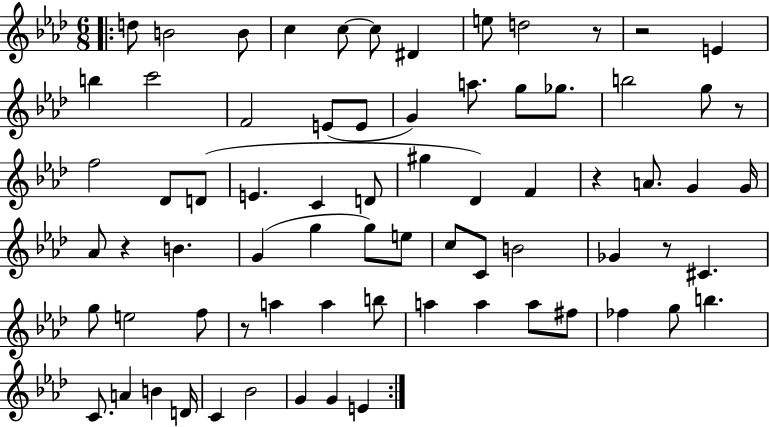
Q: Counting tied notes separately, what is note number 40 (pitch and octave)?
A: C5